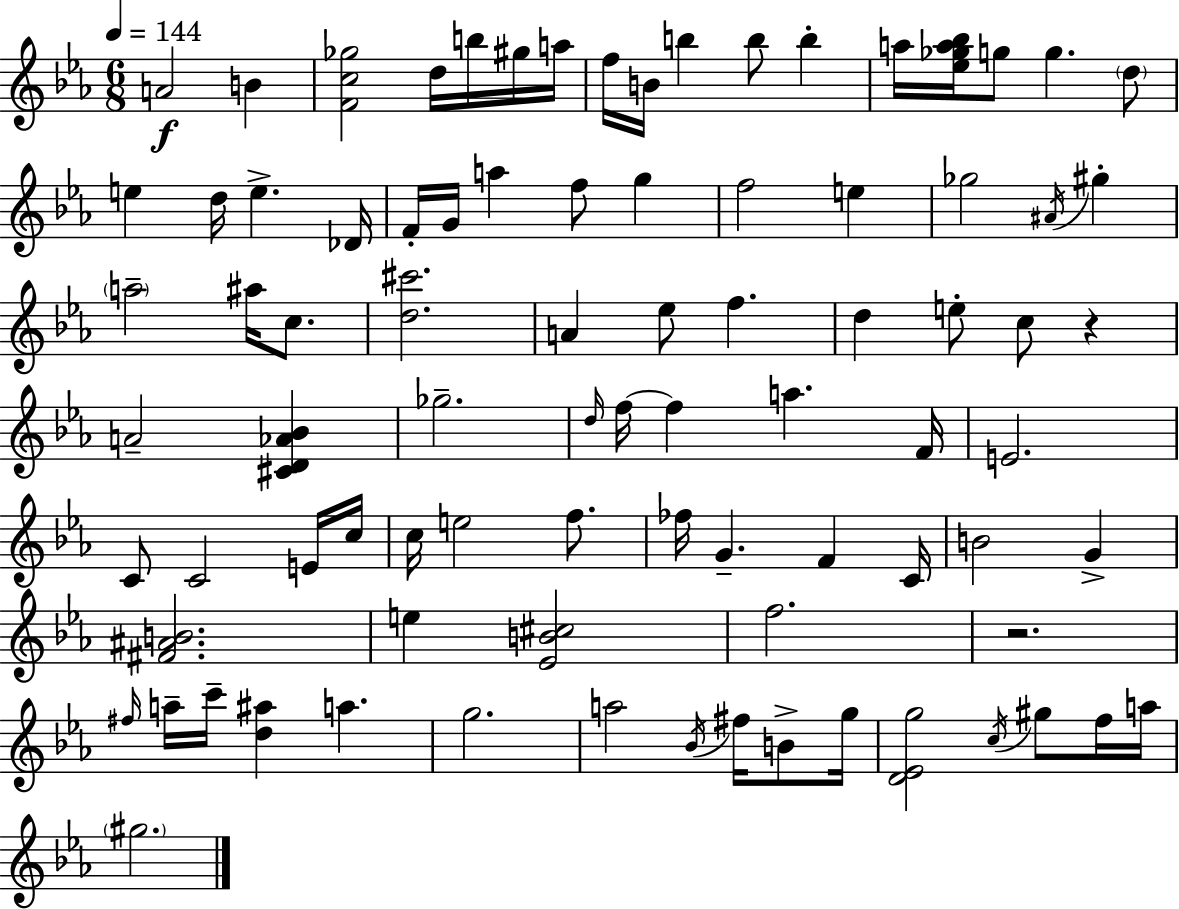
A4/h B4/q [F4,C5,Gb5]/h D5/s B5/s G#5/s A5/s F5/s B4/s B5/q B5/e B5/q A5/s [Eb5,Gb5,A5,Bb5]/s G5/e G5/q. D5/e E5/q D5/s E5/q. Db4/s F4/s G4/s A5/q F5/e G5/q F5/h E5/q Gb5/h {A#4/s} G#5/q A5/h A#5/s C5/e. [D5,C#6]/h. A4/q Eb5/e F5/q. D5/q E5/e C5/e R/q A4/h [C#4,D4,Ab4,Bb4]/q Gb5/h. {D5/s} F5/s F5/q A5/q. F4/s E4/h. C4/e C4/h E4/s C5/s C5/s E5/h F5/e. Fb5/s G4/q. F4/q C4/s B4/h G4/q [F#4,A#4,B4]/h. E5/q [Eb4,B4,C#5]/h F5/h. R/h. {F#5/s} A5/s C6/s [D5,A#5]/q A5/q. G5/h. A5/h {Bb4/s} F#5/s B4/e G5/s [D4,Eb4,G5]/h {C5/s} G#5/e F5/s A5/s G#5/h.